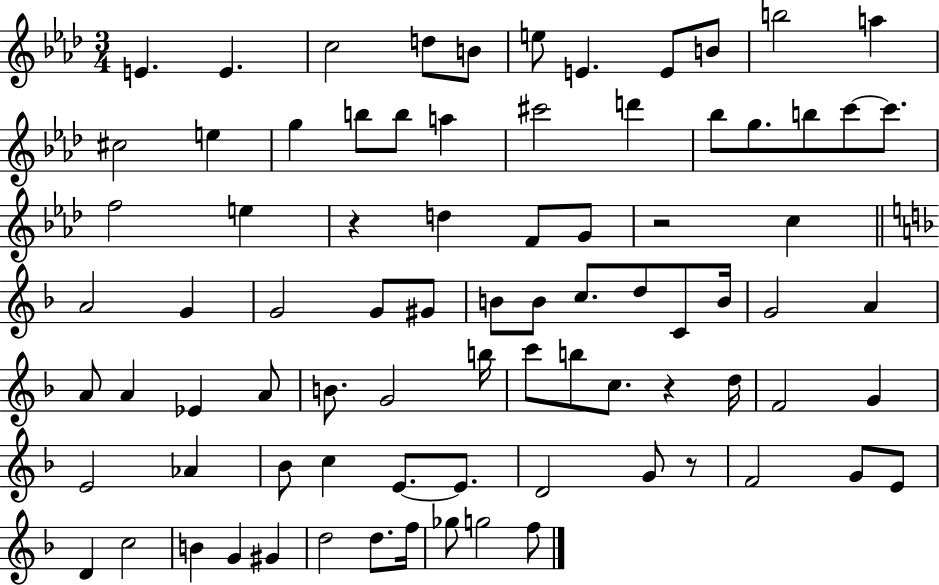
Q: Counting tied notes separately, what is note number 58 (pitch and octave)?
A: Ab4